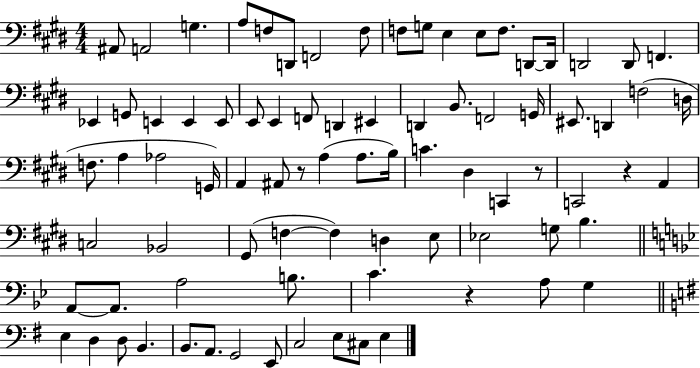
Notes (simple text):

A#2/e A2/h G3/q. A3/e F3/e D2/e F2/h F3/e F3/e G3/e E3/q E3/e F3/e. D2/e D2/s D2/h D2/e F2/q. Eb2/q G2/e E2/q E2/q E2/e E2/e E2/q F2/e D2/q E#2/q D2/q B2/e. F2/h G2/s E#2/e. D2/q F3/h D3/s F3/e. A3/q Ab3/h G2/s A2/q A#2/e R/e A3/q A3/e. B3/s C4/q. D#3/q C2/q R/e C2/h R/q A2/q C3/h Bb2/h G#2/e F3/q F3/q D3/q E3/e Eb3/h G3/e B3/q. A2/e A2/e. A3/h B3/e. C4/q. R/q A3/e G3/q E3/q D3/q D3/e B2/q. B2/e. A2/e. G2/h E2/e C3/h E3/e C#3/e E3/q